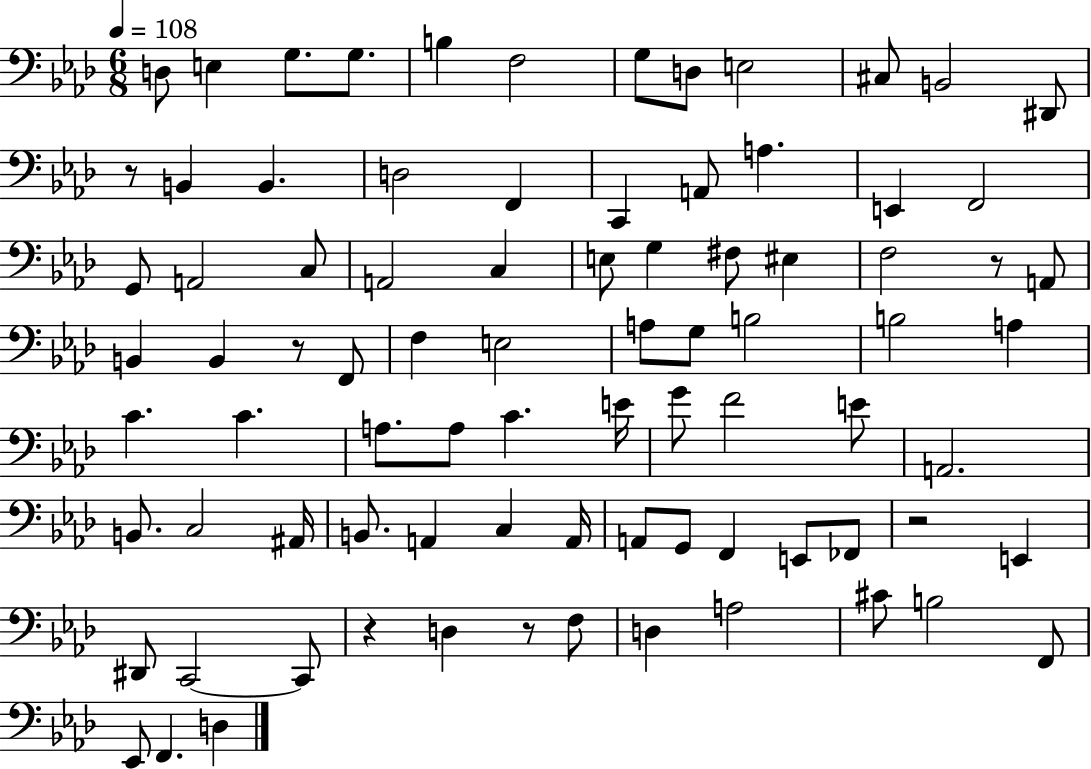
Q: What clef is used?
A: bass